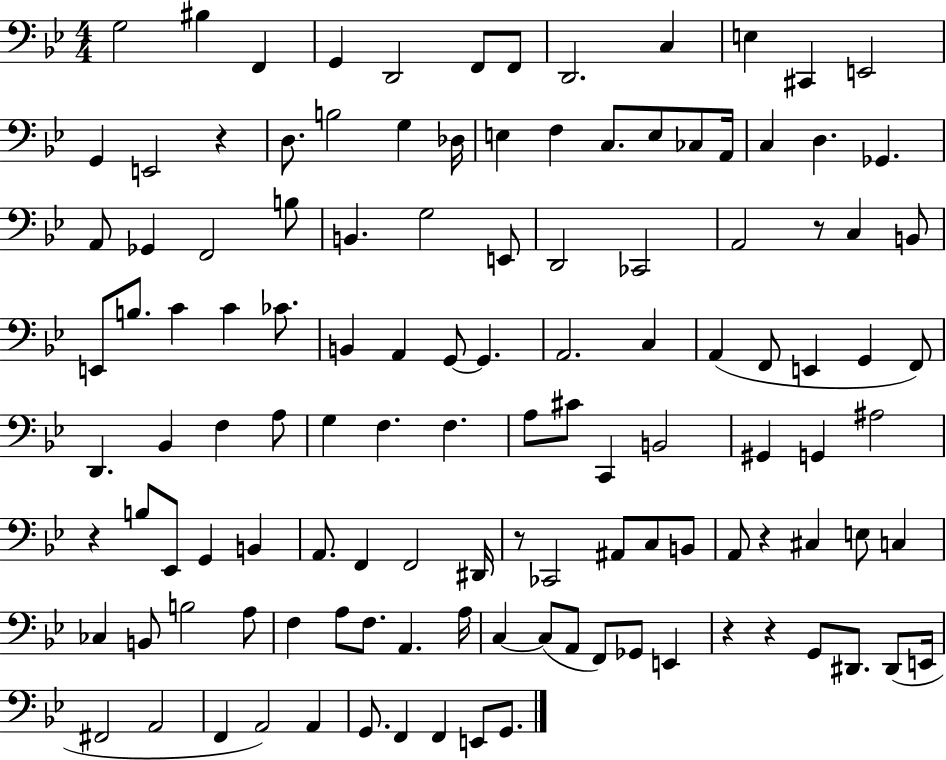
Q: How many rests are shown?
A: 7